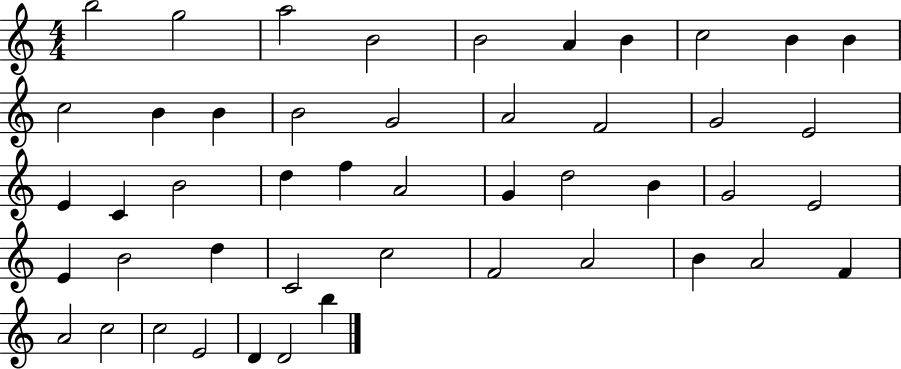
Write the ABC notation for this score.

X:1
T:
M:4/4
L:1/8
K:C
b4 g4 | a4 B4 | B4 A2 B2 | c4 B2 B2 |
c4 B2 B2 | B4 G4 | A4 F4 | G4 E4 |
E2 C2 B4 | d2 f2 A4 | G2 d4 B2 | G4 E4 |
E2 B4 d2 | C4 c4 | F4 A4 | B2 A4 F2 |
A4 c4 | c4 E4 | D2 D4 b2 |]